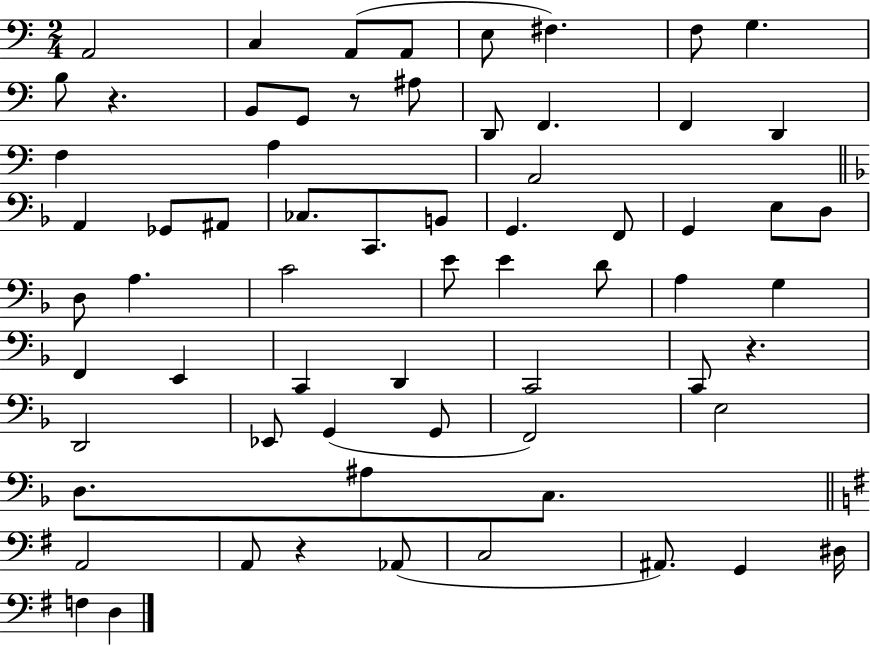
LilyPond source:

{
  \clef bass
  \numericTimeSignature
  \time 2/4
  \key c \major
  a,2 | c4 a,8( a,8 | e8 fis4.) | f8 g4. | \break b8 r4. | b,8 g,8 r8 ais8 | d,8 f,4. | f,4 d,4 | \break f4 a4 | a,2 | \bar "||" \break \key f \major a,4 ges,8 ais,8 | ces8. c,8. b,8 | g,4. f,8 | g,4 e8 d8 | \break d8 a4. | c'2 | e'8 e'4 d'8 | a4 g4 | \break f,4 e,4 | c,4 d,4 | c,2 | c,8 r4. | \break d,2 | ees,8 g,4( g,8 | f,2) | e2 | \break d8. ais8 c8. | \bar "||" \break \key e \minor a,2 | a,8 r4 aes,8( | c2 | ais,8.) g,4 dis16 | \break f4 d4 | \bar "|."
}